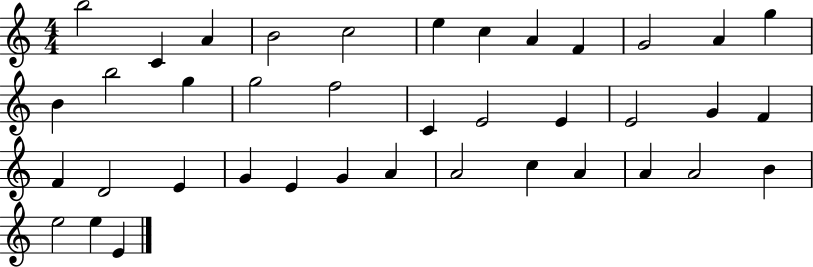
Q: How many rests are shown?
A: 0